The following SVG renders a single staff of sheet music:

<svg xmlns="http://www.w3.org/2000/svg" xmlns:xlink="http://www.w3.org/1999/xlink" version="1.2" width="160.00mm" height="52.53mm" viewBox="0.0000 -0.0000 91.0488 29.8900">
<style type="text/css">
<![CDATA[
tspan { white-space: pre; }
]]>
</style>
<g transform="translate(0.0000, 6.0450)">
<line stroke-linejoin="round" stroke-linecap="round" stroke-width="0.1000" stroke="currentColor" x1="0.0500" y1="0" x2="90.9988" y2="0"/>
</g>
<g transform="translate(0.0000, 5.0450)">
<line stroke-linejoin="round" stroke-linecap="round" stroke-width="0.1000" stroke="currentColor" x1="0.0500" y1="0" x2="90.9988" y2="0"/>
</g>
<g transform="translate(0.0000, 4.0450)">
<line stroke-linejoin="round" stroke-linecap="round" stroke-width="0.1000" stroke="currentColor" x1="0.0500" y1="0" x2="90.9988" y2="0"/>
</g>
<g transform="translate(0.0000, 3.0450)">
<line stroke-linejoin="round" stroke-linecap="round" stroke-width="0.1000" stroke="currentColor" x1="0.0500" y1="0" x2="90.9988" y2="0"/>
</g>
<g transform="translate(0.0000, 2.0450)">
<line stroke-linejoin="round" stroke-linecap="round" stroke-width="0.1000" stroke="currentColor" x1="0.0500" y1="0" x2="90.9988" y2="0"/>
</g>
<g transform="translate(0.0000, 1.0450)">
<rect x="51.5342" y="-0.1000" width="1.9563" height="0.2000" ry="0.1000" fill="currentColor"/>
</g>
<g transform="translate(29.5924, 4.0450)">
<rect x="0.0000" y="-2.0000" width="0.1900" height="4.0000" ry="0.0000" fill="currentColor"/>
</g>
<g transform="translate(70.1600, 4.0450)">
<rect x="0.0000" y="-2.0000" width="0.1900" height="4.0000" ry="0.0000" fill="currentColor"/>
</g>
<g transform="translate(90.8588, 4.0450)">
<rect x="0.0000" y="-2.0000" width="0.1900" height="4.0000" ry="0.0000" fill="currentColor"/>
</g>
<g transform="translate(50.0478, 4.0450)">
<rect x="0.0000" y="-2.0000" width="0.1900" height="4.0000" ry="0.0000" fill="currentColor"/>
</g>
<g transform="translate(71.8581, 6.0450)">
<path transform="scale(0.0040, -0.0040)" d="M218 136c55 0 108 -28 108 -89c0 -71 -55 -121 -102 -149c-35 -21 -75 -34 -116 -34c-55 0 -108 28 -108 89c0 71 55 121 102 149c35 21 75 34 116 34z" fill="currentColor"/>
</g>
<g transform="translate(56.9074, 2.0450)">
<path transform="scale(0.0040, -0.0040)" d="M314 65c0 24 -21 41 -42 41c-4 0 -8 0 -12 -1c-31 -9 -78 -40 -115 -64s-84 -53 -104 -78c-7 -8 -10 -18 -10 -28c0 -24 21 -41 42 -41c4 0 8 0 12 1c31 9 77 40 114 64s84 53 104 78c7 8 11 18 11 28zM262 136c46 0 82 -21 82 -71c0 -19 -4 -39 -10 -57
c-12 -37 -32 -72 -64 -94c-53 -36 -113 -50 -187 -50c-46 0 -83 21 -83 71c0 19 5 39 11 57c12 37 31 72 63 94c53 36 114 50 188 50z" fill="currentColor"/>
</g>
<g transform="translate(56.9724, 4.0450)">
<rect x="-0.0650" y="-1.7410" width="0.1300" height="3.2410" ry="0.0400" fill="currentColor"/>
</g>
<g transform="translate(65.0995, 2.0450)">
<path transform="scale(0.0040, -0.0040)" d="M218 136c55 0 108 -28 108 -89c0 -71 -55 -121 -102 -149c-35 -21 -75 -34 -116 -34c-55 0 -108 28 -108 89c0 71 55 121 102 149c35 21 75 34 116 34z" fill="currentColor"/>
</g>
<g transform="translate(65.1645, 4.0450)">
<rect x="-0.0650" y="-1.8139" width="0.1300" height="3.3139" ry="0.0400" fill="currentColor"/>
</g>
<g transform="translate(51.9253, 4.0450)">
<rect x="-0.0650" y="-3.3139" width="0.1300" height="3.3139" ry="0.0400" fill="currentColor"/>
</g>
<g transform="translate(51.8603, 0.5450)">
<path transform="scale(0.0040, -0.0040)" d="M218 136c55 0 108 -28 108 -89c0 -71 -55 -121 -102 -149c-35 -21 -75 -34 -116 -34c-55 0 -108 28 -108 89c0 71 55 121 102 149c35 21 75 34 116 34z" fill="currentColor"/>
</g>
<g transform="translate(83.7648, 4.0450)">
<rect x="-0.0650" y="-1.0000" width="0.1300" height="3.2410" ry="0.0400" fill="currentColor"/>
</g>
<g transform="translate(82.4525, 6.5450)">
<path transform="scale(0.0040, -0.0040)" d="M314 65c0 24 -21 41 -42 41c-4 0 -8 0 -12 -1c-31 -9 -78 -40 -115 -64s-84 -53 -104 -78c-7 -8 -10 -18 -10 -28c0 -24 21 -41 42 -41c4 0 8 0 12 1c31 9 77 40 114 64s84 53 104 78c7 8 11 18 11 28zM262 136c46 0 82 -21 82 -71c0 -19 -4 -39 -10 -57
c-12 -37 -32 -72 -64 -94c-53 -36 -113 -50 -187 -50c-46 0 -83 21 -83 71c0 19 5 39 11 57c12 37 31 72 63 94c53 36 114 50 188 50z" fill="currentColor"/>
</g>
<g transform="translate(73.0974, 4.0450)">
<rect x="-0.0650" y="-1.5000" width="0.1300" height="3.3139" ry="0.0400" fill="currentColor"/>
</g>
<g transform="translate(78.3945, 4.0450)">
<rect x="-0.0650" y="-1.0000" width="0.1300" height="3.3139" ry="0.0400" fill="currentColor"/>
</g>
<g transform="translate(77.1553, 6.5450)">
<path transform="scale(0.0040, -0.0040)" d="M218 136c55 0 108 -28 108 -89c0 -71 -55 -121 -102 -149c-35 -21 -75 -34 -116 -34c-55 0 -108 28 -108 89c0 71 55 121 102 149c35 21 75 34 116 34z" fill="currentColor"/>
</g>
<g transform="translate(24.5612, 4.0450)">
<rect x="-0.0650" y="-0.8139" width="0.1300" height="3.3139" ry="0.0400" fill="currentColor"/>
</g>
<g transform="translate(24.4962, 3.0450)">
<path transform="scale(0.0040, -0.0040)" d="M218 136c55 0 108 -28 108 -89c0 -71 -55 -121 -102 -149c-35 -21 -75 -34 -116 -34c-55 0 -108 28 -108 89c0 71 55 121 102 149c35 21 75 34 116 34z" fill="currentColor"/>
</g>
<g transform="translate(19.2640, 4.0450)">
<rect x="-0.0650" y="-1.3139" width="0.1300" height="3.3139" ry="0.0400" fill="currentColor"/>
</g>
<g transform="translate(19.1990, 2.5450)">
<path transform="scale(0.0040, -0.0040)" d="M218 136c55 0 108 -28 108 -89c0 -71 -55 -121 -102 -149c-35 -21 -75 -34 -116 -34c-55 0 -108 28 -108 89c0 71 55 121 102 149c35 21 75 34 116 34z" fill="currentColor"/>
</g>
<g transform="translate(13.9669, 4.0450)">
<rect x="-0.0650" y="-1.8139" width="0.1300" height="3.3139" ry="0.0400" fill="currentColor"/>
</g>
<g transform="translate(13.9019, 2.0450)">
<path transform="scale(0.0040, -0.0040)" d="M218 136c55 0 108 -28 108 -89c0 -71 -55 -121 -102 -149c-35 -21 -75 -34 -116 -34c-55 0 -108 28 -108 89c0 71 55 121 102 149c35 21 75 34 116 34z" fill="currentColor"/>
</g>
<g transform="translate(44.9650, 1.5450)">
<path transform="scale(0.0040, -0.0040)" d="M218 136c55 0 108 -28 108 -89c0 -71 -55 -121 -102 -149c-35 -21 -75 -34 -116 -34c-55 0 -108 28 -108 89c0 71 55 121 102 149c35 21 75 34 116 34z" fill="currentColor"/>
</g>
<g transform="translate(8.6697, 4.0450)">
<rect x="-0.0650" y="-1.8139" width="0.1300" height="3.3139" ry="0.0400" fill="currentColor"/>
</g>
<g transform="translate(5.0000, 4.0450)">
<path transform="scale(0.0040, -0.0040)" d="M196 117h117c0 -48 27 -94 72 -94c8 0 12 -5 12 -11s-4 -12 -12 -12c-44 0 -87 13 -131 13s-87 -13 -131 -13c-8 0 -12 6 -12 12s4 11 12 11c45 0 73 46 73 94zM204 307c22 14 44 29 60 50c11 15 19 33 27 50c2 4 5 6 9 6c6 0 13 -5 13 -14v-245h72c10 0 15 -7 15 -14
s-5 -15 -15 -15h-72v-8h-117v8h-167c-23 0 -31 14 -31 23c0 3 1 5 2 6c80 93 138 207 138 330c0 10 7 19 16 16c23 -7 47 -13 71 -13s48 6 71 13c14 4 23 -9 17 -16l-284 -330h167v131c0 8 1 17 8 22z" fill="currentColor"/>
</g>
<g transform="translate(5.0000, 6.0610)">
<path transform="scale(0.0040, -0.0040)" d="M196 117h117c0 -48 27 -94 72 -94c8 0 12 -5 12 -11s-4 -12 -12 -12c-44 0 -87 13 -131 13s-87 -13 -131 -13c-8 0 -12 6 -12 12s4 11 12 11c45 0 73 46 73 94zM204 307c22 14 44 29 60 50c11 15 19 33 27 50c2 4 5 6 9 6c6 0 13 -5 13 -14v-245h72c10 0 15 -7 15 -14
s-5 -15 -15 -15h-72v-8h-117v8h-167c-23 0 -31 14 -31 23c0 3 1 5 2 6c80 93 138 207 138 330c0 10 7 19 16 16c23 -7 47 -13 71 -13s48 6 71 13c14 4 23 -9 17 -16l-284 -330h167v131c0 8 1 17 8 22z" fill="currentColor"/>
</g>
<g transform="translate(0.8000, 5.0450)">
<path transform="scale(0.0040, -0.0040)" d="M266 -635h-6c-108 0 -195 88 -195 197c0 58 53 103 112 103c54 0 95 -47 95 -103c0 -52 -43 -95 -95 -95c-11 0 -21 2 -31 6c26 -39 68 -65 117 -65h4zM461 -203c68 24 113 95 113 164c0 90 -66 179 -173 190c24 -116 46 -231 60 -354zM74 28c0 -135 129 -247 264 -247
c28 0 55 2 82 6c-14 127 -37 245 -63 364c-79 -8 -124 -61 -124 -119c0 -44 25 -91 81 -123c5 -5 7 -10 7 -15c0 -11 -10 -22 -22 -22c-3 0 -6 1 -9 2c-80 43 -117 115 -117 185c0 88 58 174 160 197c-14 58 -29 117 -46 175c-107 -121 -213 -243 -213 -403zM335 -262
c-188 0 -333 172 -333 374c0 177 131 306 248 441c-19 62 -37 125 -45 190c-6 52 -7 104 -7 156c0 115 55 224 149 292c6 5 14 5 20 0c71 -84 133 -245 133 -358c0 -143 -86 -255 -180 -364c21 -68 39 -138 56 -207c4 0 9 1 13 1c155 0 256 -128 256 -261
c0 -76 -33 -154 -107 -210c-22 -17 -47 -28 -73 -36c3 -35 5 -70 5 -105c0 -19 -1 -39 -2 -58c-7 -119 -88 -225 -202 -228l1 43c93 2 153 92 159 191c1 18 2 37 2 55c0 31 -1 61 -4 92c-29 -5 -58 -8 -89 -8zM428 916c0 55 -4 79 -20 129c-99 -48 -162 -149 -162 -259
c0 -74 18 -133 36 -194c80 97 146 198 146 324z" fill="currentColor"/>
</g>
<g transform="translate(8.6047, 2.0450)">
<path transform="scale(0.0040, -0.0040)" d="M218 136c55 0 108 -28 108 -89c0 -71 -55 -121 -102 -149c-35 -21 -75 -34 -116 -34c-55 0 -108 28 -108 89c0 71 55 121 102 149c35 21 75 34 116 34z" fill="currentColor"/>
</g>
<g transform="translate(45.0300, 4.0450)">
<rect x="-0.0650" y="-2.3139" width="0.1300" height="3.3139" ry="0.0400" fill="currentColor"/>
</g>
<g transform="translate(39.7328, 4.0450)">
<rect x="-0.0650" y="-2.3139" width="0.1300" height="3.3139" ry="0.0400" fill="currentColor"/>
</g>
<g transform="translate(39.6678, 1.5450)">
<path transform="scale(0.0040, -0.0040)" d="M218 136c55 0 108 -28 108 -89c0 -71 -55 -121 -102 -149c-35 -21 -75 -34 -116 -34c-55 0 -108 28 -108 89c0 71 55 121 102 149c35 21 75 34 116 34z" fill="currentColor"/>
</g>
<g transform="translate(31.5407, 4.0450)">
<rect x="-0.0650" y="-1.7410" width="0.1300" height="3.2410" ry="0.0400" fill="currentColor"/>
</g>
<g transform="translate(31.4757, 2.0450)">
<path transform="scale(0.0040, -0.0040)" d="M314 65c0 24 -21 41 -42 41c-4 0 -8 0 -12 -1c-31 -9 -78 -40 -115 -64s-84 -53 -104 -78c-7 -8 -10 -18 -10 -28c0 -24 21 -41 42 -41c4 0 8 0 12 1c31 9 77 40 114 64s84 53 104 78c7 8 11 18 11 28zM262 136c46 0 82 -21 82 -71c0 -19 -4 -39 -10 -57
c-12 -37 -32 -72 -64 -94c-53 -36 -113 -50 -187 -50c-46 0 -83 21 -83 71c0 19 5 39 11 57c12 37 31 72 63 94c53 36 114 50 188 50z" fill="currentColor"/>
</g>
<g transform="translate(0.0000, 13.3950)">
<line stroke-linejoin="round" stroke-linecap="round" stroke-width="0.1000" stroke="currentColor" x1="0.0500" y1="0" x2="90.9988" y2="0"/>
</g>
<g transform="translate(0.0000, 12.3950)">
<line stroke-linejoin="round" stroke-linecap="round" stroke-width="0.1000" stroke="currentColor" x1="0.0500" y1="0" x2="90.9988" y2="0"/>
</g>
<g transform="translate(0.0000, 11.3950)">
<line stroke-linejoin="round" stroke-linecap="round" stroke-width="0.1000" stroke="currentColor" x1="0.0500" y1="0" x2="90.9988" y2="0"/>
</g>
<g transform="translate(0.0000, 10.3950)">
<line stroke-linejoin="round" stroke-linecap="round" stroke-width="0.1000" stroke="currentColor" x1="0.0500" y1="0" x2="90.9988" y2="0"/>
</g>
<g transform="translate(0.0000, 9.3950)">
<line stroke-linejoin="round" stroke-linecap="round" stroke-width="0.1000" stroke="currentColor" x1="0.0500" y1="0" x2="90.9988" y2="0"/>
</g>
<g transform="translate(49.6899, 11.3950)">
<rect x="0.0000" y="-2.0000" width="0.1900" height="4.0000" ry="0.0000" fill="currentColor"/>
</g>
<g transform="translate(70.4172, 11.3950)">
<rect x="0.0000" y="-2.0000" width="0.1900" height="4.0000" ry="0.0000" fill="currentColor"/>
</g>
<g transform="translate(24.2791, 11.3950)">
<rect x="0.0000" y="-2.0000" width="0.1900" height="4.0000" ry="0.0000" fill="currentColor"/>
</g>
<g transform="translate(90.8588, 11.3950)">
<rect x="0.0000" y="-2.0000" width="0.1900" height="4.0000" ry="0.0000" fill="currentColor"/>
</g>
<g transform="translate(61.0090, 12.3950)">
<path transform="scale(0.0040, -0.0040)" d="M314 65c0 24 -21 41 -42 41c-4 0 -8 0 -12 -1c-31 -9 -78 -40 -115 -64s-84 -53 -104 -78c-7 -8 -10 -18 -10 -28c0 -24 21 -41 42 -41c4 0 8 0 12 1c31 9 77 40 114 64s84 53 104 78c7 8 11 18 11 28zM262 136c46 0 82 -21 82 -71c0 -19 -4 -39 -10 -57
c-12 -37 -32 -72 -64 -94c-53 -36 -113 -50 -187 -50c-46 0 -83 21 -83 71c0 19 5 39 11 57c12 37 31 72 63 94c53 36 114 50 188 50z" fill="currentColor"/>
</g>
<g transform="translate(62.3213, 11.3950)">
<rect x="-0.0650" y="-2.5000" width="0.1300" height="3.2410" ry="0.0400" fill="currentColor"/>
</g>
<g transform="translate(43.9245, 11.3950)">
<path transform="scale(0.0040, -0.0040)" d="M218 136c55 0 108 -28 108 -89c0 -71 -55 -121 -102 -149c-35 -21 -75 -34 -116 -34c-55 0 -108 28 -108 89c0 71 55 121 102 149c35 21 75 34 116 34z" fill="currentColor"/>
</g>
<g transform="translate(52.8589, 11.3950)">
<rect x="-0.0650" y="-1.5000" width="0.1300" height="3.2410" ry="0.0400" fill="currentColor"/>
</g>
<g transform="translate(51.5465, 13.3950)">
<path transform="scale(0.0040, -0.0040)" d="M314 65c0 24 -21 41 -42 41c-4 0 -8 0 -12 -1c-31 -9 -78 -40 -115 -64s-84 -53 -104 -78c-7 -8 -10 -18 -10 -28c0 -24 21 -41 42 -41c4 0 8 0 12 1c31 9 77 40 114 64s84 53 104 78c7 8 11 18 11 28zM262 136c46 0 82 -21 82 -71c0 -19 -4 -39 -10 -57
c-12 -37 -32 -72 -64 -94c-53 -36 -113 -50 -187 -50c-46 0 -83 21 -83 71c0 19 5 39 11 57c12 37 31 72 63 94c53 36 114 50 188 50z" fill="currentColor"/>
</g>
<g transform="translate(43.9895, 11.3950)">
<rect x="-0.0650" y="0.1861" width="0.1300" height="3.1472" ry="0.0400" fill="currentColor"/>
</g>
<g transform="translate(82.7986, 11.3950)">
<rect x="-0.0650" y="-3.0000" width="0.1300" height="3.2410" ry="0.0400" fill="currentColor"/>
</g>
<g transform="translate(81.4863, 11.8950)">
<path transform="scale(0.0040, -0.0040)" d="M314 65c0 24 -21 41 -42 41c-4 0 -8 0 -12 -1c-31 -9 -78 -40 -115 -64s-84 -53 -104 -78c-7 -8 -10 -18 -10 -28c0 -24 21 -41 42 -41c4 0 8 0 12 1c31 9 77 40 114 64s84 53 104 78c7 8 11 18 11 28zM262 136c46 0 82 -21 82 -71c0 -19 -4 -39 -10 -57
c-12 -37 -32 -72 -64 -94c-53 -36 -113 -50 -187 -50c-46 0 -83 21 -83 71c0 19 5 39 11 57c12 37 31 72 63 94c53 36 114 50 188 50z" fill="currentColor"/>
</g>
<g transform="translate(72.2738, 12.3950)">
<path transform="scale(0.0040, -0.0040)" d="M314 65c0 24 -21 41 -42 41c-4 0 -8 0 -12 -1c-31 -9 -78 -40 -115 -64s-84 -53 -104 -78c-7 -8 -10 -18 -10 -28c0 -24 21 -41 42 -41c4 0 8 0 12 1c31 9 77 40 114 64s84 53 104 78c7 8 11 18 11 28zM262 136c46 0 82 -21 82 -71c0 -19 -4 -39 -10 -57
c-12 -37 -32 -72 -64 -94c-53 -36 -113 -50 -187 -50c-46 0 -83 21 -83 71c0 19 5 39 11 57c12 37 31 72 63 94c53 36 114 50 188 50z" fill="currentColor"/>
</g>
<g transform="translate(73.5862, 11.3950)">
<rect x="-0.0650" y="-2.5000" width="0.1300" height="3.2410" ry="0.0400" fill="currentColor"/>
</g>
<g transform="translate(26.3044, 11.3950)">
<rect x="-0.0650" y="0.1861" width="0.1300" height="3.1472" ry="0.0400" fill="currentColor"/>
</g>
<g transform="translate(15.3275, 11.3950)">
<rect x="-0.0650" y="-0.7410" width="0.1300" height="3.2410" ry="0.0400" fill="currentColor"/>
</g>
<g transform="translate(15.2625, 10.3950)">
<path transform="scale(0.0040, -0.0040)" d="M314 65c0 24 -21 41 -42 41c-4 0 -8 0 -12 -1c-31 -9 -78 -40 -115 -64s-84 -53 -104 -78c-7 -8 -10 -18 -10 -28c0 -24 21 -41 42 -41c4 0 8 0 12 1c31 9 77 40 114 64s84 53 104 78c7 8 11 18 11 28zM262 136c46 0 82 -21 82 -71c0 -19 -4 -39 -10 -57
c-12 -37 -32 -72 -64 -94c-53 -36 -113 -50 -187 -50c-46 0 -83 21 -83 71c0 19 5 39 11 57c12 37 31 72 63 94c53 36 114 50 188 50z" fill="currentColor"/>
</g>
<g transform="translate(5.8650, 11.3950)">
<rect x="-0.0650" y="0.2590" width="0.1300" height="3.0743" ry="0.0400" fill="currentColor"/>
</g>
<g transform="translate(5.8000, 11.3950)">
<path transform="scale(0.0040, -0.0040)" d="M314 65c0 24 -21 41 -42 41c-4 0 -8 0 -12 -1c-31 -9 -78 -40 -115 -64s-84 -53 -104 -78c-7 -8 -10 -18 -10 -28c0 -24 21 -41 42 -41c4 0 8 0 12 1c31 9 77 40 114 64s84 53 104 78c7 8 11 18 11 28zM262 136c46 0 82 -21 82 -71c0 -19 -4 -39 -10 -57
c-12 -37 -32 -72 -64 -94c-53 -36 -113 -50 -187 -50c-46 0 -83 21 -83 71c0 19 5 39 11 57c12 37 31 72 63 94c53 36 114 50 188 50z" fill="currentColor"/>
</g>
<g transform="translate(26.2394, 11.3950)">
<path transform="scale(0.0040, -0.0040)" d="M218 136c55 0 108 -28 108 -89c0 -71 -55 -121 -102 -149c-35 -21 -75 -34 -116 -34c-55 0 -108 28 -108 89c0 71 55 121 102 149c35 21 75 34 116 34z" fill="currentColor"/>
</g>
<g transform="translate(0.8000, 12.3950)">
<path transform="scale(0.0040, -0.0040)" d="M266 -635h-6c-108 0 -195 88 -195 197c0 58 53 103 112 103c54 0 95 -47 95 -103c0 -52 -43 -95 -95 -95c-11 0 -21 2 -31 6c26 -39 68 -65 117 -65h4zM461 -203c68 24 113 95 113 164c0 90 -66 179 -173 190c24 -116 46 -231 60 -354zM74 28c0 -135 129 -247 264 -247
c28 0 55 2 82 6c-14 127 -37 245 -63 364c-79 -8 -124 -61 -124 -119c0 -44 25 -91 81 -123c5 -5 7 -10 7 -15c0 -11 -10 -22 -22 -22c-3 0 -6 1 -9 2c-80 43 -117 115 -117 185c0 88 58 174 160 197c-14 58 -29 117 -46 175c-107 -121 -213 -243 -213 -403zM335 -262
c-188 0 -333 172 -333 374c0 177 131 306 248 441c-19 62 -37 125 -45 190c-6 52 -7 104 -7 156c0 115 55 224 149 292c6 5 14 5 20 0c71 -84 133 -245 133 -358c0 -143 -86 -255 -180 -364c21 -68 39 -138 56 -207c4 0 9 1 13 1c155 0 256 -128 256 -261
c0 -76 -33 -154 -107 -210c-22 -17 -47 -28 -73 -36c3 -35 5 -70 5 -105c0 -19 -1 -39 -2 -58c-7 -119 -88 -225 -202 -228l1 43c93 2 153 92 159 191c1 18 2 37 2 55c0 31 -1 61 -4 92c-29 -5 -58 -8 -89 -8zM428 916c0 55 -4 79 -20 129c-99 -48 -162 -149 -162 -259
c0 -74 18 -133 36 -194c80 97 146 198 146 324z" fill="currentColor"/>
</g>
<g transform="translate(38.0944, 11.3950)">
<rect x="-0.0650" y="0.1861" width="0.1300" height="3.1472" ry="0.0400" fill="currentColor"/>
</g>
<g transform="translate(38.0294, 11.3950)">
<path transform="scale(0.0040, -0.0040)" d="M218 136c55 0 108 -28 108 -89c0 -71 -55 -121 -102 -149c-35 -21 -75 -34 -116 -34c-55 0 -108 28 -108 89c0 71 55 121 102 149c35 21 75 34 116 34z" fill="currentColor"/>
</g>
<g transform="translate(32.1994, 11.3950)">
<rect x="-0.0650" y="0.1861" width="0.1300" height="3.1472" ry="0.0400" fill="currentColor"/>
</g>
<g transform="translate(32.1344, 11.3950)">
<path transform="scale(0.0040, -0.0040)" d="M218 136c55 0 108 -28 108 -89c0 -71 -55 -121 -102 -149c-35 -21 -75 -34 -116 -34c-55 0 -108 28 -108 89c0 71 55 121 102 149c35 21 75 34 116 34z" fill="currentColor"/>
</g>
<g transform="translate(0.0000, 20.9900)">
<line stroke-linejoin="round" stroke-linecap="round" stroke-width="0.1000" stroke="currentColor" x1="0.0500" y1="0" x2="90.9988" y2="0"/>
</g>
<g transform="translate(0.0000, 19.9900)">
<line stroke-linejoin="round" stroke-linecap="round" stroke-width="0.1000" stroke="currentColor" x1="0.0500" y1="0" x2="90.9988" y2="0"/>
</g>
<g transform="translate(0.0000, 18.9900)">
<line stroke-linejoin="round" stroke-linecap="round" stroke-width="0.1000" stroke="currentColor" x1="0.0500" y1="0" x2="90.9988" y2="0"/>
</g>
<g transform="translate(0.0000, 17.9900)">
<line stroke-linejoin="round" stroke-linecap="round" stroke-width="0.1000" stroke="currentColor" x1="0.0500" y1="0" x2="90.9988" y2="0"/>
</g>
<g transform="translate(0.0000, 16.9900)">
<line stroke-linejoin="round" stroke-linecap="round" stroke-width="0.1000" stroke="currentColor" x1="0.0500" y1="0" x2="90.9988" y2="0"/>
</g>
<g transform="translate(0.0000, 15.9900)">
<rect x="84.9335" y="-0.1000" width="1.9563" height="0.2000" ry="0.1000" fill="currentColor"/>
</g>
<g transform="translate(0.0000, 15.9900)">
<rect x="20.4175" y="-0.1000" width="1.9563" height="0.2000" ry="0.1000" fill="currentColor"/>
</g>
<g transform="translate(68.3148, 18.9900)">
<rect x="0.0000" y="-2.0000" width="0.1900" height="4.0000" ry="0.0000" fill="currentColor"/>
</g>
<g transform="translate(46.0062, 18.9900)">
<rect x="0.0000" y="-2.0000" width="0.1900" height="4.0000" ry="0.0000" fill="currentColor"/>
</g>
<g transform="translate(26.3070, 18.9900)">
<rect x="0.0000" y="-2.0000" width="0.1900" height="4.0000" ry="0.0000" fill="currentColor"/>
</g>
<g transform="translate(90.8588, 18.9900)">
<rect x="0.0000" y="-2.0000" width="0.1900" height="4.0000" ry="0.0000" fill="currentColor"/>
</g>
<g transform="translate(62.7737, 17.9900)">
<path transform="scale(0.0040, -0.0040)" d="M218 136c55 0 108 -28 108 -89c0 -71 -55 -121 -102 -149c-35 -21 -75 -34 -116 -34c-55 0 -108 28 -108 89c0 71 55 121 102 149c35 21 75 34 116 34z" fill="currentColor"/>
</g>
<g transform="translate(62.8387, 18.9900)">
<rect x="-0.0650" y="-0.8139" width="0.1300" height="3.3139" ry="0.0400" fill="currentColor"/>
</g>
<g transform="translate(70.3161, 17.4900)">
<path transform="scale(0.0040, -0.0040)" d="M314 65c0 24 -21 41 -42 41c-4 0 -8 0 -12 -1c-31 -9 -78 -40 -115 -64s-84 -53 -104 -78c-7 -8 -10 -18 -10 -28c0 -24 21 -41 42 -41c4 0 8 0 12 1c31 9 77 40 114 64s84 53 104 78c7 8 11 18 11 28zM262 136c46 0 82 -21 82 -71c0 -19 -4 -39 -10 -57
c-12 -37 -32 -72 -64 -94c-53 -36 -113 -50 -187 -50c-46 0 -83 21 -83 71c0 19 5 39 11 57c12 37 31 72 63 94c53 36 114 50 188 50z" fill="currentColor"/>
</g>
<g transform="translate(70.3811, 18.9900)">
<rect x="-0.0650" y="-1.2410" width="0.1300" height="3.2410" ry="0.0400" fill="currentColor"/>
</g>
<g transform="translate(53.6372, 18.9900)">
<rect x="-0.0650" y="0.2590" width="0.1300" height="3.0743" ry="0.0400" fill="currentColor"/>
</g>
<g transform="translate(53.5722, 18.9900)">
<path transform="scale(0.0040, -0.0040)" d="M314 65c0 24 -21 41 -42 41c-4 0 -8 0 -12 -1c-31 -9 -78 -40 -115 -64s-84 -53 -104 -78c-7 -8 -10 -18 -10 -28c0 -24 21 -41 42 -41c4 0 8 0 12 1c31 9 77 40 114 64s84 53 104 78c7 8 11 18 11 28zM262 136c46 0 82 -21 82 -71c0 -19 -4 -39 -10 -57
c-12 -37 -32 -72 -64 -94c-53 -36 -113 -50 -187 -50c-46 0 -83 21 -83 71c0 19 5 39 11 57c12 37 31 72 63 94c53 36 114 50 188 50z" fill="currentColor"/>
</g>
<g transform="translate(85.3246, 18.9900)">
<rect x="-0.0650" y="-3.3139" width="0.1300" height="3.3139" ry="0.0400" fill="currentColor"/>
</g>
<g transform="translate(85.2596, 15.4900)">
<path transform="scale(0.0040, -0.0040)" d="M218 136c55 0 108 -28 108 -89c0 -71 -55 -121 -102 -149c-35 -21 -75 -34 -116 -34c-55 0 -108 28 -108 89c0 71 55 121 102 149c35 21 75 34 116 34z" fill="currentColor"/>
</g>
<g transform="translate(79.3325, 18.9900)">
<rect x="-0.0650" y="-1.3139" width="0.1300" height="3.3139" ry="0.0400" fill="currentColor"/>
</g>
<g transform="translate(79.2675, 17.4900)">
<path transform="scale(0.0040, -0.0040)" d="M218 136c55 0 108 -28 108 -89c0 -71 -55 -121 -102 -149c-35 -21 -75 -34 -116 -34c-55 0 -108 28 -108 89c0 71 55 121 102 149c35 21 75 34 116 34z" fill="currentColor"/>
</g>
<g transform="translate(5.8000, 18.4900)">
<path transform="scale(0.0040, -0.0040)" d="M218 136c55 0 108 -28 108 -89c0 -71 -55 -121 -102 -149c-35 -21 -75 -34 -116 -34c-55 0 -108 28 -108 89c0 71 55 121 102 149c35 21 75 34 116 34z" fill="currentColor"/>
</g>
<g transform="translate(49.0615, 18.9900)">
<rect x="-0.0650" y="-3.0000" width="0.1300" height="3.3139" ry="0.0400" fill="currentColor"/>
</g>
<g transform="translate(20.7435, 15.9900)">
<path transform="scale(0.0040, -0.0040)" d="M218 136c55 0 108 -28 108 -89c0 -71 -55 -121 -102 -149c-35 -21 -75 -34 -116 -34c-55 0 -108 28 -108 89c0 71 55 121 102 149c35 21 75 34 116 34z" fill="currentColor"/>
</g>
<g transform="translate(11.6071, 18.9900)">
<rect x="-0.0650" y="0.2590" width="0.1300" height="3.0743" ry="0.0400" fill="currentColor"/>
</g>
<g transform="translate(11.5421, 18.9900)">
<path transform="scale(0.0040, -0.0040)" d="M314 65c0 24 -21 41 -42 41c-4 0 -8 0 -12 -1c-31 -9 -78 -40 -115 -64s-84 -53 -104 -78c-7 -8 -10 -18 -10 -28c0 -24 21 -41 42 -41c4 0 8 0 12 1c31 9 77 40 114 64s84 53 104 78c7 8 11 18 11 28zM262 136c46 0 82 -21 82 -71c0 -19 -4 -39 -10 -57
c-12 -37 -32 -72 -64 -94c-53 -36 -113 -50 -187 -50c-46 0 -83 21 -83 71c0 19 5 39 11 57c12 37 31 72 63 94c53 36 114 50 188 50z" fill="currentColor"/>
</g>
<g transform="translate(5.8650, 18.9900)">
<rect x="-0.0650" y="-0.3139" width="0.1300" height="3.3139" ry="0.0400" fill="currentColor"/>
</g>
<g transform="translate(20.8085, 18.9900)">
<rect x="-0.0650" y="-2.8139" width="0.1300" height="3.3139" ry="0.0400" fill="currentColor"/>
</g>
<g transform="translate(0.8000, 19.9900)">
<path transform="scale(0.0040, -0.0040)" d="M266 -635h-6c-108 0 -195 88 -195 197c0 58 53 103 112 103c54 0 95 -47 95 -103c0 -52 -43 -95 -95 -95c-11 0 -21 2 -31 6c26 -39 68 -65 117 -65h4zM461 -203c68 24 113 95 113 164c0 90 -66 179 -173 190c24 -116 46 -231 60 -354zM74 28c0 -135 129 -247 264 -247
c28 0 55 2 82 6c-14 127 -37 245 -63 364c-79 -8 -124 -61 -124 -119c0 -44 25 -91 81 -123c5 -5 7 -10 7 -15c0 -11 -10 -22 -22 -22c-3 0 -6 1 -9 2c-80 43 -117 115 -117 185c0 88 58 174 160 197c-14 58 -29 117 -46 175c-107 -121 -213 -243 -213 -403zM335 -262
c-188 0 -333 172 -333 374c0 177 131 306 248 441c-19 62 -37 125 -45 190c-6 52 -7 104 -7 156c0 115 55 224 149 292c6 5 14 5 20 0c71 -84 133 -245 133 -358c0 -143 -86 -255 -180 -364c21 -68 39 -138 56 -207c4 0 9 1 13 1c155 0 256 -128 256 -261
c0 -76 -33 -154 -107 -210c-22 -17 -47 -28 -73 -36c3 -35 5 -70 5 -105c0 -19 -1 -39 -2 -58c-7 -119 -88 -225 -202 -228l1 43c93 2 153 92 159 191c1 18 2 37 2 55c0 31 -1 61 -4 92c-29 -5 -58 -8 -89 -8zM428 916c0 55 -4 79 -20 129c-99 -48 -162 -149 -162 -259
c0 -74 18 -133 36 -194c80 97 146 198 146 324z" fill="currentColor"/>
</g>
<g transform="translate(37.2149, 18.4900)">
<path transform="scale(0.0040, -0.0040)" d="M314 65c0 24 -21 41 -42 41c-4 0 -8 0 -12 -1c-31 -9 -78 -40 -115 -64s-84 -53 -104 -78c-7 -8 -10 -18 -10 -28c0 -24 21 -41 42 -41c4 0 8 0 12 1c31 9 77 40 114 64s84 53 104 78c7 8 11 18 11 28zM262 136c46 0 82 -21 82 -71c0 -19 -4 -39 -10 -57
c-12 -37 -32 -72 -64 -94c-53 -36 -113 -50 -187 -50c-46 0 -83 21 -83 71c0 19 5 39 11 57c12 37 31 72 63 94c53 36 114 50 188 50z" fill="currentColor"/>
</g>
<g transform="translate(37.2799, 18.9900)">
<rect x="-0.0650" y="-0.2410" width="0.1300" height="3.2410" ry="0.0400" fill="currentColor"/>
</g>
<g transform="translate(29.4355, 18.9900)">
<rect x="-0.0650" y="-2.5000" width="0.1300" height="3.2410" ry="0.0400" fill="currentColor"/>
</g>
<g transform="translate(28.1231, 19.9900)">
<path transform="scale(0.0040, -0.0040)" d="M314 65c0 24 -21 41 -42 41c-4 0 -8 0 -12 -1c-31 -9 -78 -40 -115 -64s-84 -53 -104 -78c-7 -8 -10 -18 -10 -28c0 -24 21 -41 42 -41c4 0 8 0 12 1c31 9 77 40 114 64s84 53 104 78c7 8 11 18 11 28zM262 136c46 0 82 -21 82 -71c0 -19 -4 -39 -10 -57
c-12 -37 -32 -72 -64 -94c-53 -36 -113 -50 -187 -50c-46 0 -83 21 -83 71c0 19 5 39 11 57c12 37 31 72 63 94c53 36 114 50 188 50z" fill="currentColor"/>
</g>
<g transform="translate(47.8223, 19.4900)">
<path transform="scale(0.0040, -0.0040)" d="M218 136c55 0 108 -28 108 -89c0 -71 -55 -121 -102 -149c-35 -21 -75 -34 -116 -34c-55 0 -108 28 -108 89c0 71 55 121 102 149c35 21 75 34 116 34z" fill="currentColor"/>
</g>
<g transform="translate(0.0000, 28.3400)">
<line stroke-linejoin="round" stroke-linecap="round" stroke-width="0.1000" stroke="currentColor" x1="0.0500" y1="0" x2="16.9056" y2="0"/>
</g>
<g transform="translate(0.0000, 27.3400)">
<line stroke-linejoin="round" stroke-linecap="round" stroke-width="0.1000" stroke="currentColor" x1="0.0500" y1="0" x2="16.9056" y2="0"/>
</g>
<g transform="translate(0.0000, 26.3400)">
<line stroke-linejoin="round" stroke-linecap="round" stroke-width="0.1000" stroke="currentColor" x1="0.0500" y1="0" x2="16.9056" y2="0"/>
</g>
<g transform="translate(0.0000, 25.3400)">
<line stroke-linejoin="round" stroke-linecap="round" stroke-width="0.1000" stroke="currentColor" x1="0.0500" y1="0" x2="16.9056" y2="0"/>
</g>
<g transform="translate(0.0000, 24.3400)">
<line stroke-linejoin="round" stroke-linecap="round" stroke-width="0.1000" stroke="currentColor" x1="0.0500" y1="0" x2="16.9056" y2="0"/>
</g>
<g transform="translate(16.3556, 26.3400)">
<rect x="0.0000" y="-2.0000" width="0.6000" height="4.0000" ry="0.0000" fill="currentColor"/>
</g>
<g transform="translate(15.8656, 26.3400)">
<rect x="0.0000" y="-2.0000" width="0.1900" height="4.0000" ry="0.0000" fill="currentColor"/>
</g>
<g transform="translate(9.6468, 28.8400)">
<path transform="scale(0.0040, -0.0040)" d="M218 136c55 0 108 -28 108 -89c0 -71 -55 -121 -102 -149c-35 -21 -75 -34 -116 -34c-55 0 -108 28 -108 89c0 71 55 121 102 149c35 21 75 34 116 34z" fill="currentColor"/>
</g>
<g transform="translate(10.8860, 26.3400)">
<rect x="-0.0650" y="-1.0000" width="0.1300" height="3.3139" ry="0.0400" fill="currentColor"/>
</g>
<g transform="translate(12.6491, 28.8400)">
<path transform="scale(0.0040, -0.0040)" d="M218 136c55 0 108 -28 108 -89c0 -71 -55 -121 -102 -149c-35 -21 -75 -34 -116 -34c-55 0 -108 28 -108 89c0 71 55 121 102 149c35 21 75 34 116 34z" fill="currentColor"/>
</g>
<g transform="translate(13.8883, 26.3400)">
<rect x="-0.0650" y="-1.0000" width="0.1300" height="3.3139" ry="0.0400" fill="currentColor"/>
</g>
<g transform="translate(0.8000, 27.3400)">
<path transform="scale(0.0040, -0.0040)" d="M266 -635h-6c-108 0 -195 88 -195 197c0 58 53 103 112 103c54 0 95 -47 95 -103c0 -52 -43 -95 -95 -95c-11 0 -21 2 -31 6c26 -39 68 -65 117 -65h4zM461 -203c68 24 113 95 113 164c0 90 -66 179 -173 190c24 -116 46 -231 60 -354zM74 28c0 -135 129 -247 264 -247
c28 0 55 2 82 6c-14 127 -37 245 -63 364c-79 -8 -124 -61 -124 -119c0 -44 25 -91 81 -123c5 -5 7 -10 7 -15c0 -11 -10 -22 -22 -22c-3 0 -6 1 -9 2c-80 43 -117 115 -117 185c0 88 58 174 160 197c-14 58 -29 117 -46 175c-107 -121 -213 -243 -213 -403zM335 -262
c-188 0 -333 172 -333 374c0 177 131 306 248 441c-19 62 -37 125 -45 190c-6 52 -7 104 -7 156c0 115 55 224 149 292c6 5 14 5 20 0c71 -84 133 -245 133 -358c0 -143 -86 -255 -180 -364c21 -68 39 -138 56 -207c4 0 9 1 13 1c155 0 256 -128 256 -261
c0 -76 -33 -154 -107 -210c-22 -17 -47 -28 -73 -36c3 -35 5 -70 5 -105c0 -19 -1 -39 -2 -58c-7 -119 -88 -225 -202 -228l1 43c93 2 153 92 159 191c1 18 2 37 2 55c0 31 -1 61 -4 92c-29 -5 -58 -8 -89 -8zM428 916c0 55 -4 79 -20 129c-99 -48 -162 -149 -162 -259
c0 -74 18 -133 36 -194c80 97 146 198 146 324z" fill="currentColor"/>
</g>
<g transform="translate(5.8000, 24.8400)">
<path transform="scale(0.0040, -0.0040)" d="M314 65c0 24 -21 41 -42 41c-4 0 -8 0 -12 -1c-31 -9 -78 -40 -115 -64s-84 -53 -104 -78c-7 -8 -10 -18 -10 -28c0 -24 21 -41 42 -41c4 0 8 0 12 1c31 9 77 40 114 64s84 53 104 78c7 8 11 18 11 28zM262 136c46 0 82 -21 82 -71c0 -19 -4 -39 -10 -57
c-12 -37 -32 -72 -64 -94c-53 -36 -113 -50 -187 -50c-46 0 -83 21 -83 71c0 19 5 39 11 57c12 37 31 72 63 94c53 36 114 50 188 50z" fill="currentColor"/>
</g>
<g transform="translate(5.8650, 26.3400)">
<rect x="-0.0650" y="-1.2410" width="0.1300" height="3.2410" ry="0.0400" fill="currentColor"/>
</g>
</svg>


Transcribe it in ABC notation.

X:1
T:
M:4/4
L:1/8
K:C
f2 f2 e2 d2 | f4 g2 g2 | b2 f4 f2 | E2 D2 D4 |
B4 d4 | B2 B2 B2 B2 | E4 G4 | G4 A4 |
c2 B4 a2 | G4 c4 | A2 B4 d2 | e4 e2 b2 |
e4 D2 D2 |]